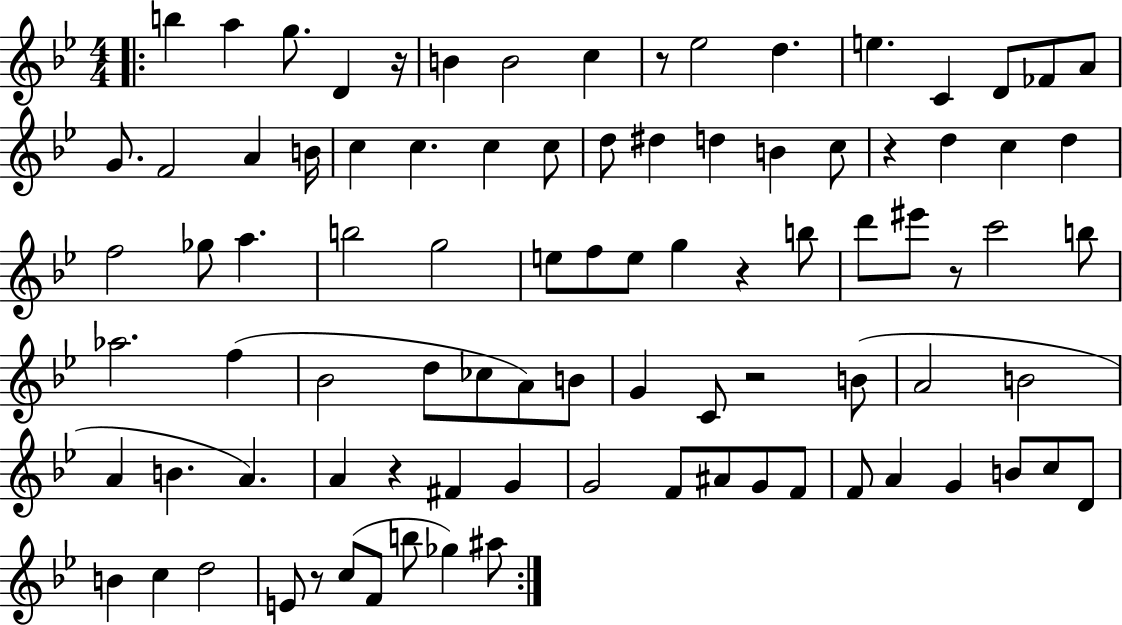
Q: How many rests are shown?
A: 8